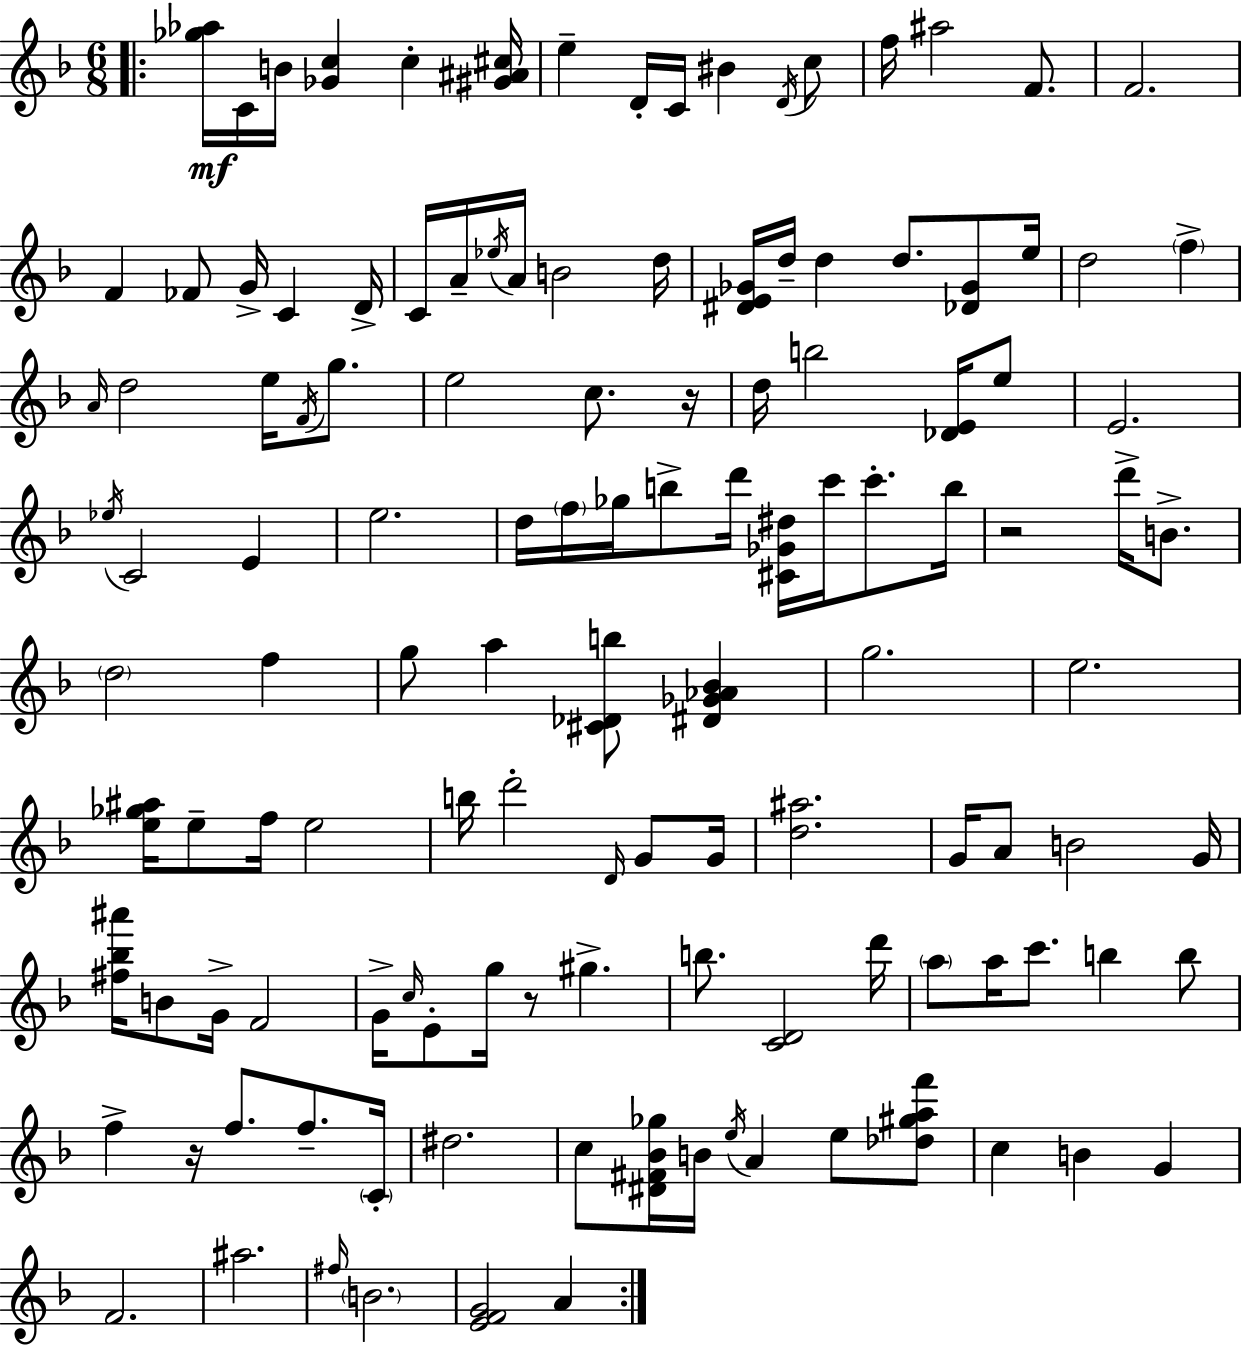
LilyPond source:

{
  \clef treble
  \numericTimeSignature
  \time 6/8
  \key f \major
  \repeat volta 2 { \bar ".|:" <ges'' aes''>16\mf c'16 b'16 <ges' c''>4 c''4-. <gis' ais' cis''>16 | e''4-- d'16-. c'16 bis'4 \acciaccatura { d'16 } c''8 | f''16 ais''2 f'8. | f'2. | \break f'4 fes'8 g'16-> c'4 d'16-> | c'16 a'16-- \acciaccatura { ees''16 } a'16 b'2 d''16 | <dis' e' ges'>16 d''16-- d''4 d''8. <des' ges'>8 e''16 | d''2 \parenthesize f''4-> | \break \grace { a'16 } d''2 e''16 \acciaccatura { f'16 } g''8. | e''2 c''8. r16 | d''16 b''2 <des' e'>16 e''8 | e'2. | \break \acciaccatura { ees''16 } c'2 e'4 | e''2. | d''16 \parenthesize f''16 ges''16 b''8-> d'''16 <cis' ges' dis''>16 c'''16 c'''8.-. b''16 | r2 d'''16-> b'8.-> | \break \parenthesize d''2 f''4 | g''8 a''4 <cis' des' b''>8 <dis' ges' aes' bes'>4 | g''2. | e''2. | \break <e'' ges'' ais''>16 e''8-- f''16 e''2 | b''16 d'''2-. \grace { d'16 } g'8 g'16 | <d'' ais''>2. | g'16 a'8 b'2 g'16 | \break <fis'' bes'' ais'''>16 b'8 g'16-> f'2 | g'16-> \grace { c''16 } e'8-. g''16 r8 gis''4.-> | b''8. <c' d'>2 d'''16 | \parenthesize a''8 a''16 c'''8. b''4 b''8 | \break f''4-> r16 f''8. f''8.-- \parenthesize c'16-. | dis''2. | c''8 <dis' fis' bes' ges''>16 b'16 \acciaccatura { e''16 } a'4 e''8 <des'' gis'' a'' f'''>8 | c''4 b'4 g'4 | \break f'2. | ais''2. | \grace { fis''16 } \parenthesize b'2. | <e' f' g'>2 a'4 | \break }
}